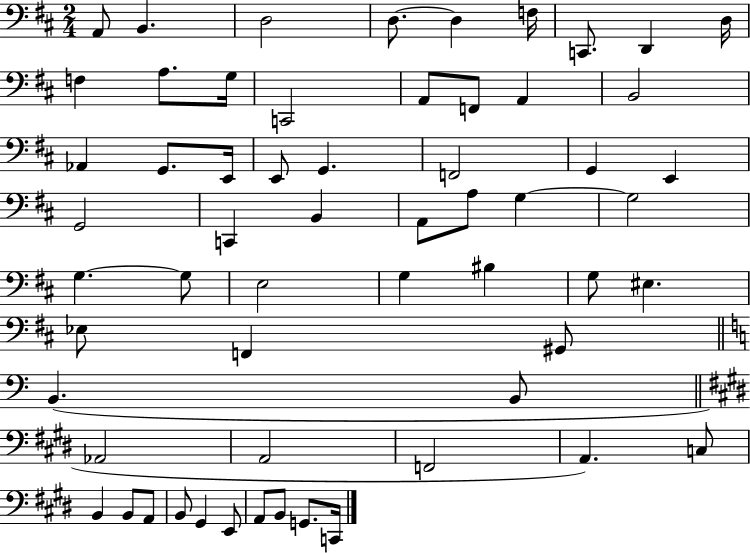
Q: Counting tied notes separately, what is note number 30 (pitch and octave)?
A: A3